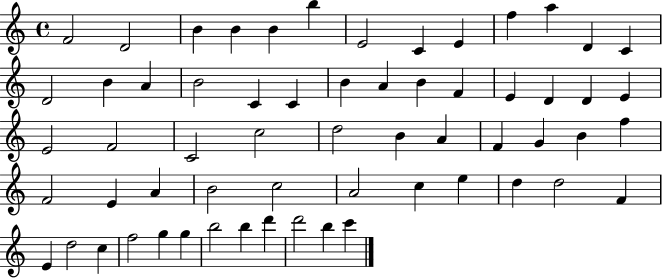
F4/h D4/h B4/q B4/q B4/q B5/q E4/h C4/q E4/q F5/q A5/q D4/q C4/q D4/h B4/q A4/q B4/h C4/q C4/q B4/q A4/q B4/q F4/q E4/q D4/q D4/q E4/q E4/h F4/h C4/h C5/h D5/h B4/q A4/q F4/q G4/q B4/q F5/q F4/h E4/q A4/q B4/h C5/h A4/h C5/q E5/q D5/q D5/h F4/q E4/q D5/h C5/q F5/h G5/q G5/q B5/h B5/q D6/q D6/h B5/q C6/q